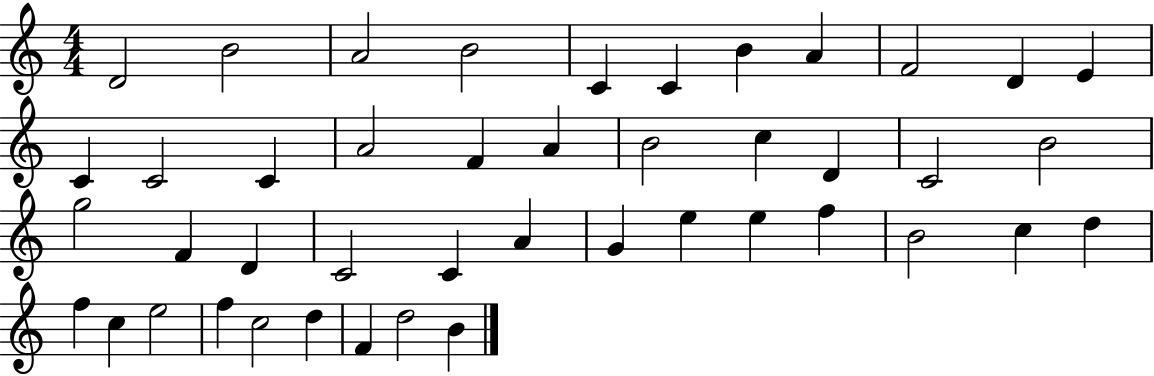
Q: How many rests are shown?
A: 0